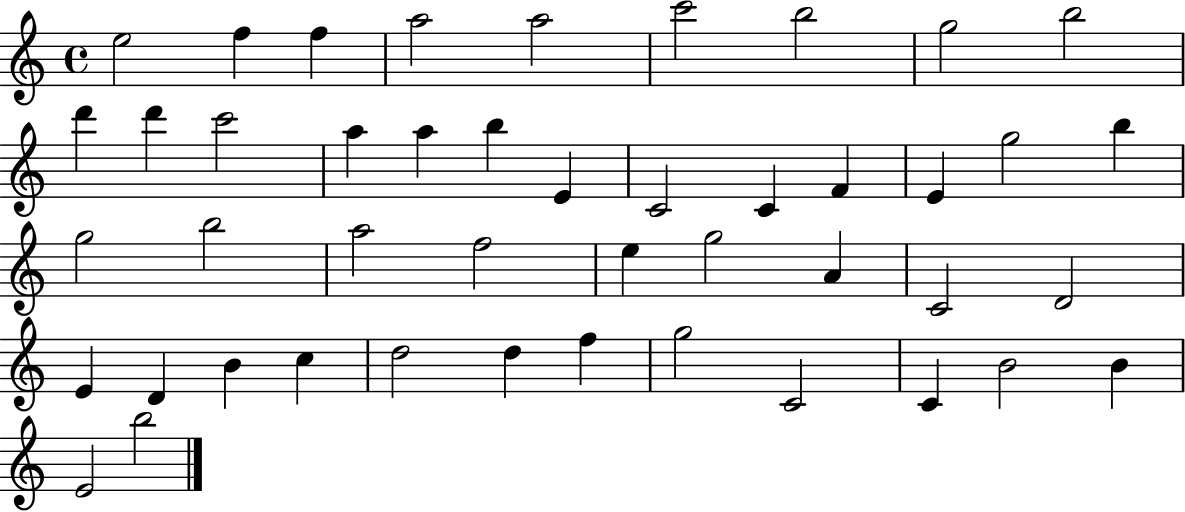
{
  \clef treble
  \time 4/4
  \defaultTimeSignature
  \key c \major
  e''2 f''4 f''4 | a''2 a''2 | c'''2 b''2 | g''2 b''2 | \break d'''4 d'''4 c'''2 | a''4 a''4 b''4 e'4 | c'2 c'4 f'4 | e'4 g''2 b''4 | \break g''2 b''2 | a''2 f''2 | e''4 g''2 a'4 | c'2 d'2 | \break e'4 d'4 b'4 c''4 | d''2 d''4 f''4 | g''2 c'2 | c'4 b'2 b'4 | \break e'2 b''2 | \bar "|."
}